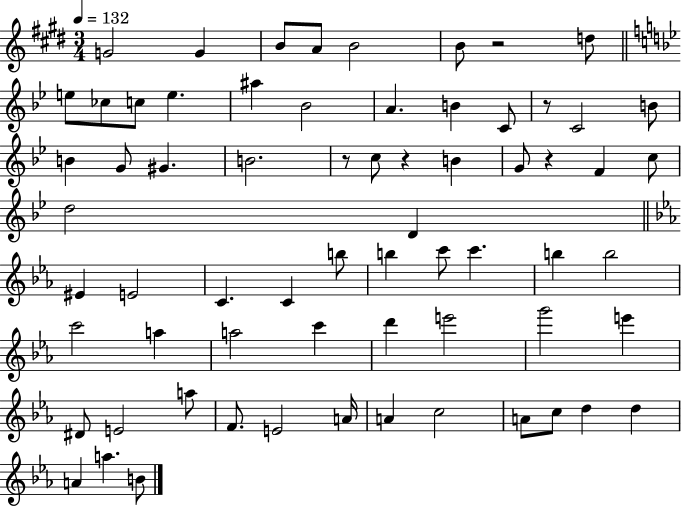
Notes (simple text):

G4/h G4/q B4/e A4/e B4/h B4/e R/h D5/e E5/e Cb5/e C5/e E5/q. A#5/q Bb4/h A4/q. B4/q C4/e R/e C4/h B4/e B4/q G4/e G#4/q. B4/h. R/e C5/e R/q B4/q G4/e R/q F4/q C5/e D5/h D4/q E#4/q E4/h C4/q. C4/q B5/e B5/q C6/e C6/q. B5/q B5/h C6/h A5/q A5/h C6/q D6/q E6/h G6/h E6/q D#4/e E4/h A5/e F4/e. E4/h A4/s A4/q C5/h A4/e C5/e D5/q D5/q A4/q A5/q. B4/e